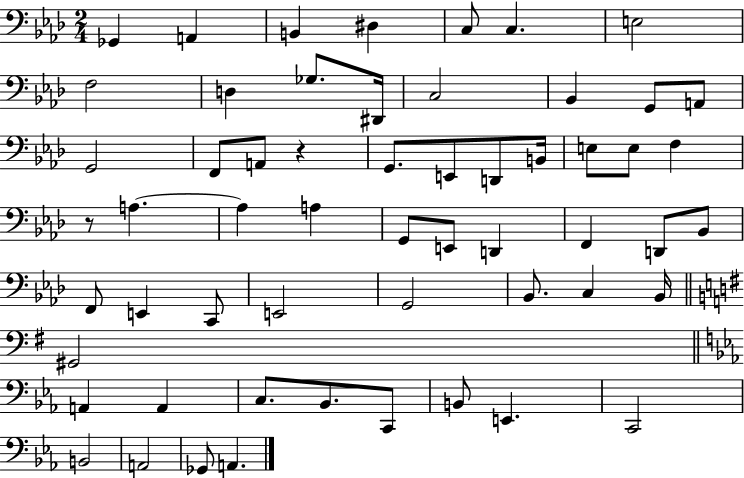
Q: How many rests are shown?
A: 2